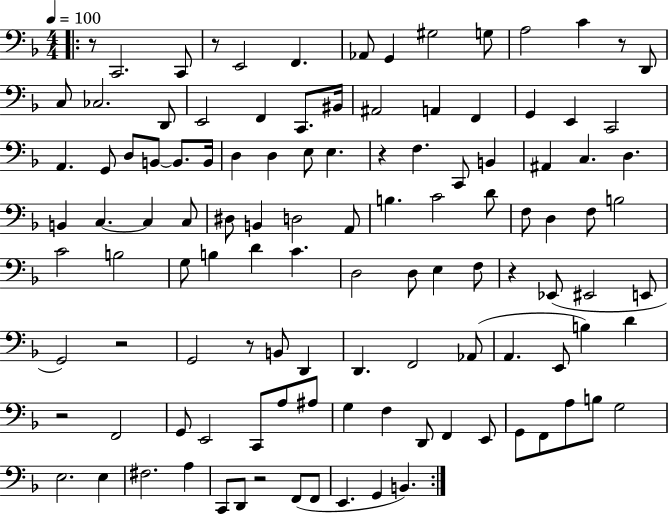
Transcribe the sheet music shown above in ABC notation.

X:1
T:
M:4/4
L:1/8
Q:1/4=100
K:F clef=bass
|: z C,,6 C,, | z E,,4 F,,3 | _A,, G,,2 ^G,4 =G, | A,4 C2 z D,, |
C, _C,6 D,, | E,,4 F,,2 C,,3/2 ^B,,/2 | ^A,,4 =A,,2 F,,2 | G,,2 E,,2 C,,4 |
A,,3 G,, D, =B,,- =B,,3/2 =B,,/2 | D,2 D,2 E, E,3 | z2 F,3 C,, =B,,2 | ^A,,2 C,3 D,3 |
=B,,2 C,3- C,2 C, | ^D, =B,,2 =D,4 A,, | =B,3 C4 D | F, D,2 F, =B,4 |
C4 =B,4 | G, =B,2 D2 C3 | D,4 D, E,2 F, | z2 (_E,, ^E,,4 =E,, |
G,,4) z4 | G,,4 z =B,, D,,2 | D,,3 F,,4 (_A,, | A,,3 E,, =B,2) D2 |
z4 F,,4 | G,, E,,4 C,, A, ^A, | G,2 F,2 D,, F,,2 E,, | G,, F,, A, =B, G,4 |
E,6 E,2 | ^F,6 A,2 | C,, D,, z4 (F,, F,, | E,,3 G,,2 =B,,3) :|